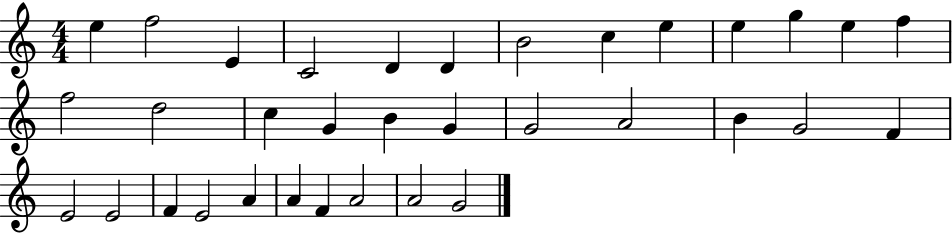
X:1
T:
M:4/4
L:1/8
K:C
e2 f4 E2 | C4 D2 D2 | B4 c2 e2 | e2 g2 e2 f2 |
f4 d4 | c2 G2 B2 G2 | G4 A4 | B2 G4 F2 |
E4 E4 | F2 E4 A2 | A2 F2 A4 | A4 G4 |]